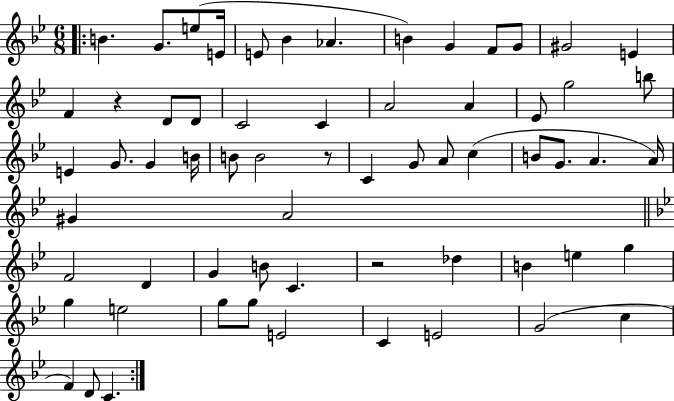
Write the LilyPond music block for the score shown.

{
  \clef treble
  \numericTimeSignature
  \time 6/8
  \key bes \major
  \repeat volta 2 { \bar ".|:" b'4. g'8. e''8( e'16 | e'8 bes'4 aes'4. | b'4) g'4 f'8 g'8 | gis'2 e'4 | \break f'4 r4 d'8 d'8 | c'2 c'4 | a'2 a'4 | ees'8 g''2 b''8 | \break e'4 g'8. g'4 b'16 | b'8 b'2 r8 | c'4 g'8 a'8 c''4( | b'8 g'8. a'4. a'16) | \break gis'4 a'2 | \bar "||" \break \key g \minor f'2 d'4 | g'4 b'8 c'4. | r2 des''4 | b'4 e''4 g''4 | \break g''4 e''2 | g''8 g''8 e'2 | c'4 e'2 | g'2( c''4 | \break f'4) d'8 c'4. | }
}